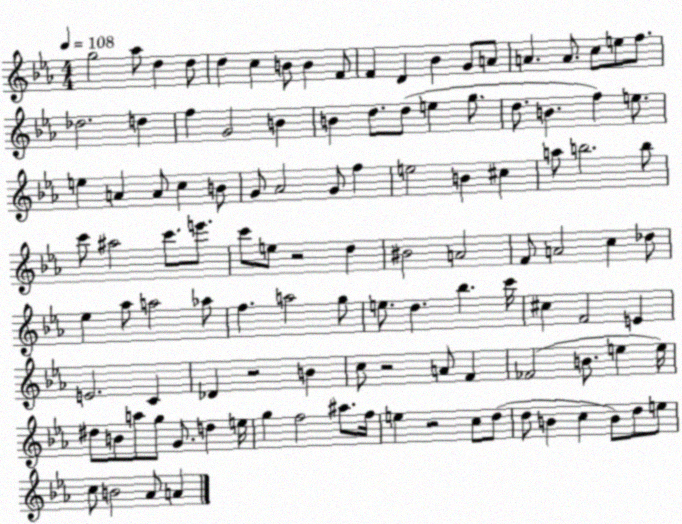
X:1
T:
M:4/4
L:1/8
Q:1/4=108
K:Eb
g4 a d2 d | d2 c2 =B =B2 F | F2 D2 B2 G =A | =A3 =A3/2 c =e f3/2 |
_d6 =d2 | f2 G4 =B2 | =B2 d3/2 (d =e2 g3/2 | d3/2 =B3 f2) =e3/2 |
=e2 =A2 =A c2 =B | G A4 G f2 | =e4 =B2 ^c2 | =a =b6 =b |
c' ^a4 c'3/2 =e'3/2 | c' =e z4 d2 | ^B4 =A4 | F =A4 c2 _d |
e2 a =a4 _a | f3 =a4 g | =e3/2 d3 b3 c'/2 | ^c2 F4 =E2 |
=E6 C2 | _D2 z4 =B2 | c z4 =A F2 | (_F4 =B3/2 =e2 =e/2) |
^d =B =a g G3/2 =d2 =e/2 | g2 f4 ^a3/2 f/2 | =e2 z4 c (d | d =B2 c2 =B) d =e |
c =B4 A =A2 |]